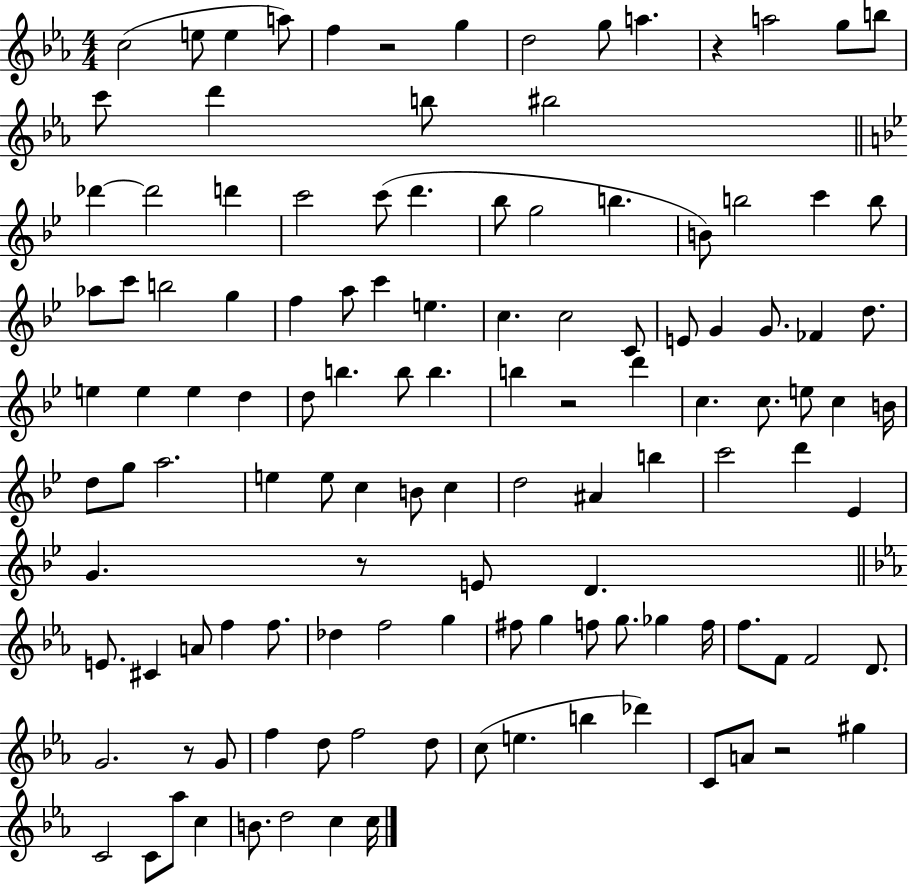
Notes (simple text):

C5/h E5/e E5/q A5/e F5/q R/h G5/q D5/h G5/e A5/q. R/q A5/h G5/e B5/e C6/e D6/q B5/e B#5/h Db6/q Db6/h D6/q C6/h C6/e D6/q. Bb5/e G5/h B5/q. B4/e B5/h C6/q B5/e Ab5/e C6/e B5/h G5/q F5/q A5/e C6/q E5/q. C5/q. C5/h C4/e E4/e G4/q G4/e. Fb4/q D5/e. E5/q E5/q E5/q D5/q D5/e B5/q. B5/e B5/q. B5/q R/h D6/q C5/q. C5/e. E5/e C5/q B4/s D5/e G5/e A5/h. E5/q E5/e C5/q B4/e C5/q D5/h A#4/q B5/q C6/h D6/q Eb4/q G4/q. R/e E4/e D4/q. E4/e. C#4/q A4/e F5/q F5/e. Db5/q F5/h G5/q F#5/e G5/q F5/e G5/e. Gb5/q F5/s F5/e. F4/e F4/h D4/e. G4/h. R/e G4/e F5/q D5/e F5/h D5/e C5/e E5/q. B5/q Db6/q C4/e A4/e R/h G#5/q C4/h C4/e Ab5/e C5/q B4/e. D5/h C5/q C5/s